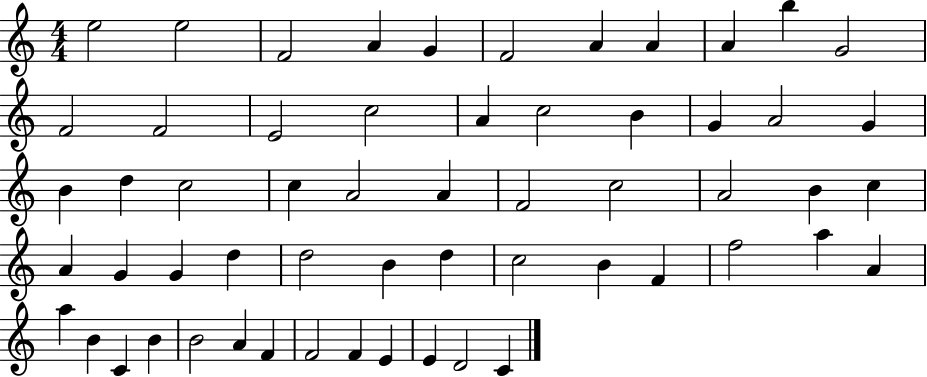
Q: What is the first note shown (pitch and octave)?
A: E5